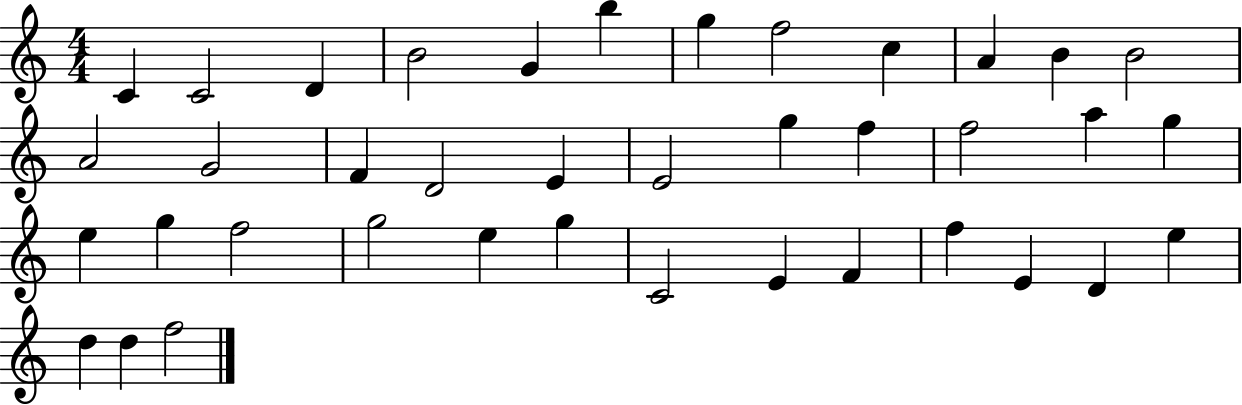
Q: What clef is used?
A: treble